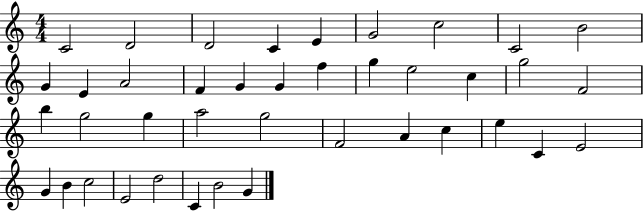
C4/h D4/h D4/h C4/q E4/q G4/h C5/h C4/h B4/h G4/q E4/q A4/h F4/q G4/q G4/q F5/q G5/q E5/h C5/q G5/h F4/h B5/q G5/h G5/q A5/h G5/h F4/h A4/q C5/q E5/q C4/q E4/h G4/q B4/q C5/h E4/h D5/h C4/q B4/h G4/q